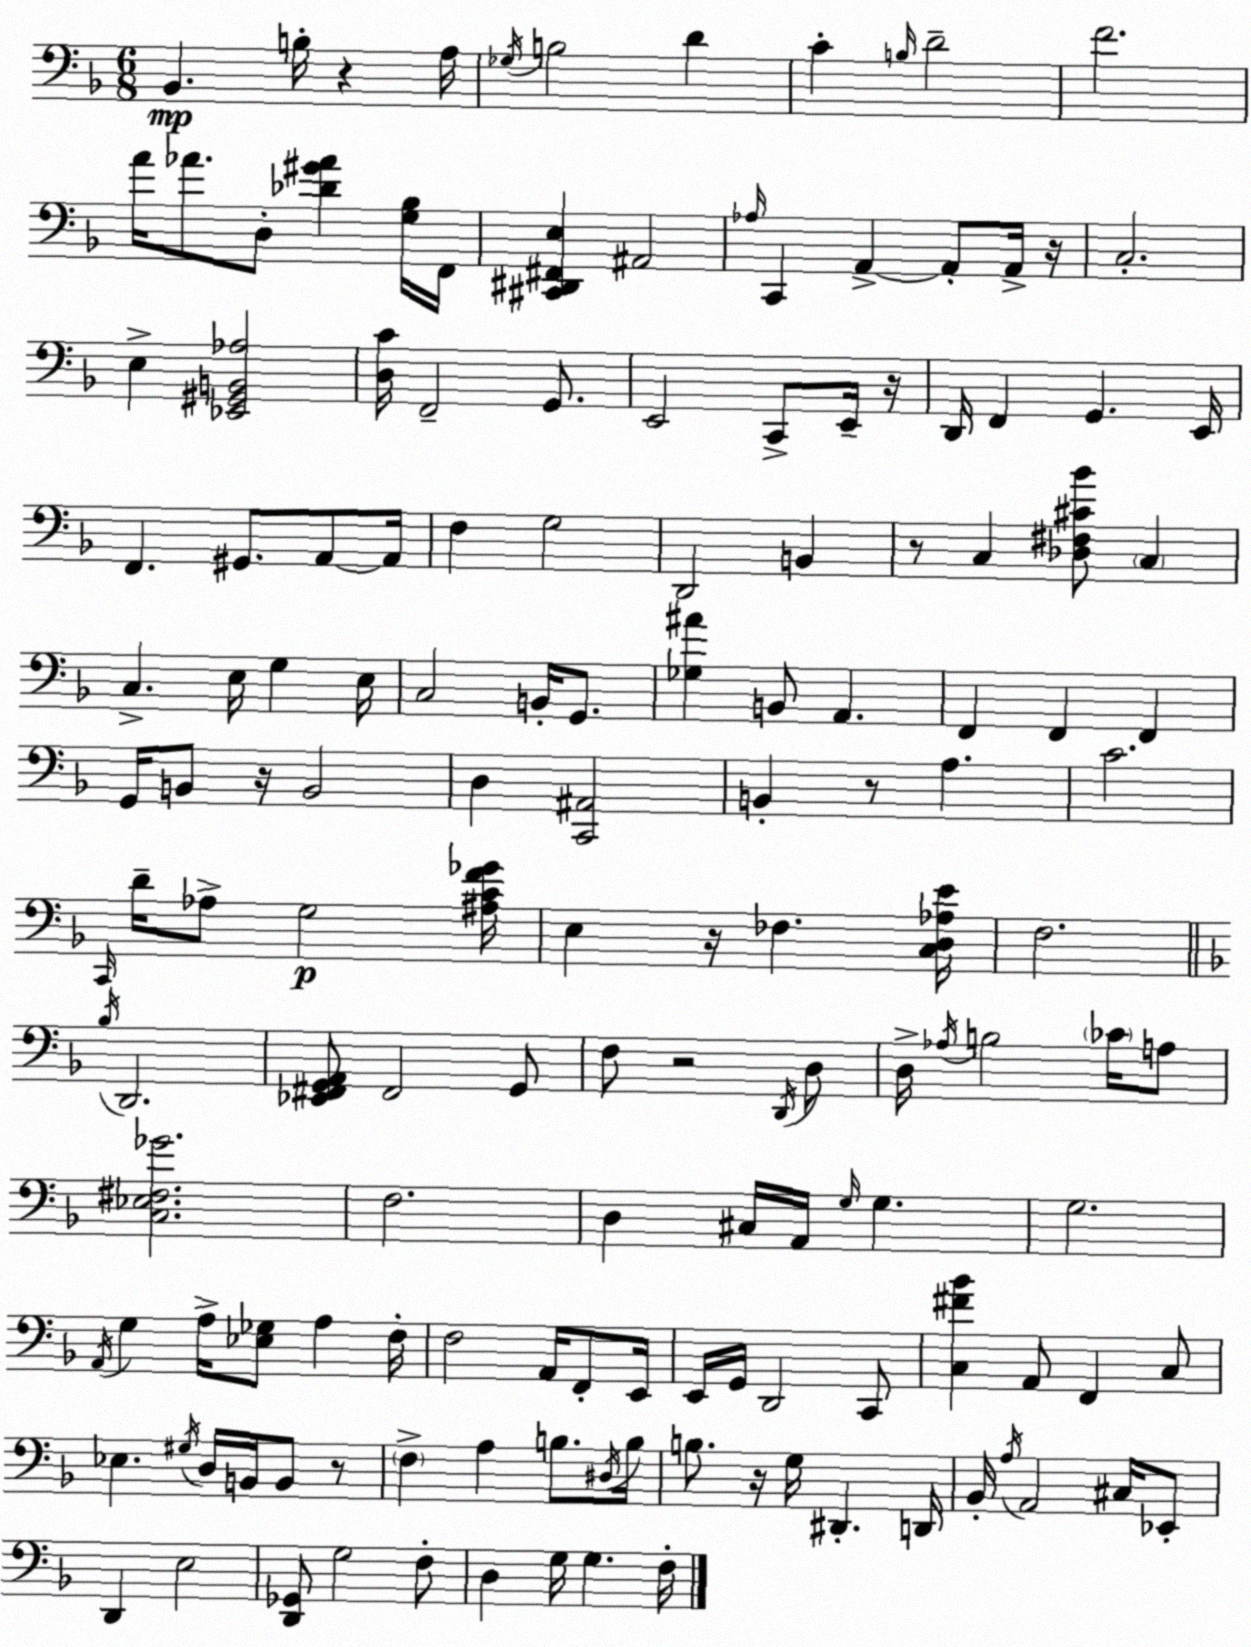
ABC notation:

X:1
T:
M:6/8
L:1/8
K:Dm clef=bass
!mp!B,,3 .=B,/2 z2 A,/2 | {/_G,/2} =B,4 D2 | .C2 {=B,/2} !tenuto!D4 | F6 |
A/2 _A3/2 .D, [_D^G_A]2 [=G,B,]/2 F,,/2 | [^C,,^D,,^F,,E,]2 ^A,,4 | {_A,/2} C,,2 !accent!=A,,2- .=A,, !accent!=A,,/2 z/2 | .C,6 |
!accent!E,2 [_E,,^G,,=B,,_A,]4 | [D,C]/2 !tenuto!F,,4 G,,3/2 | E,,4 !accent!C,, !tenuto!E,,/2 z/2 | D,,/2 F,,2 G,,3 E,,/2 |
F,,3 ^G,,3/2 A,,- A,,/2 | F,2 G,4 | D,,4 =B,,2 | z C,2 [_D,^F,^CB] =C,2 |
!accent!C,3 E,/2 G,2 E,/2 | C,4 .=B,,/2 G,,3/2 | [_G,^A]2 =B,, =A,,3 | F,,2 F,,2 F,,2 |
G,,/2 =B,, z/2 =B,,4 | D,2 [C,,^A,,]4 | .=B,,2 z A,3 | C6 |
{C,,/2} !tenuto!D/2 !accent!_A, !p!G,4 [^A,CF_G]/2 | E,2 z/2 _F,3 [C,D,_A,E]/2 | F,6 ||
K:Dm clef=bass
{/B,/2} D,,6 | [_E,,^F,,G,,A,,] ^F,,4 G,, | F, z4 {/D,,/2} D, | !accent!D,/2 {/_A,/2} =B,4 _C/2 =A, |
[C,_E,^F,_G]6 | F,6 | D,2 ^C,/2 A,,/2 {G,/2} G,3 | G,6 |
{/A,,/2} G,2 !accent!A,/2 [_E,_G,] A,2 .F,/2 | F,4 A,,/2 .F,, E,,/2 | E,,/2 G,,/2 D,,4 C,, | [C,^FB]2 A,, =F,,2 C, |
_E,3 {/^G,/2} D,/2 =B,,/2 =B,, z | !accent!F,2 A,2 =B,3/2 {/^D,/2} =B,/2 | =B,3/2 z/2 G,/2 .^D,,3 =D,,/2 | .B,,/2 {/A,/2} A,,4 ^C,/2 ._E,, |
D,,2 E,4 | [D,,_G,,] =G,4 .F, | D,2 G,/2 G,3 .F,/2 |]